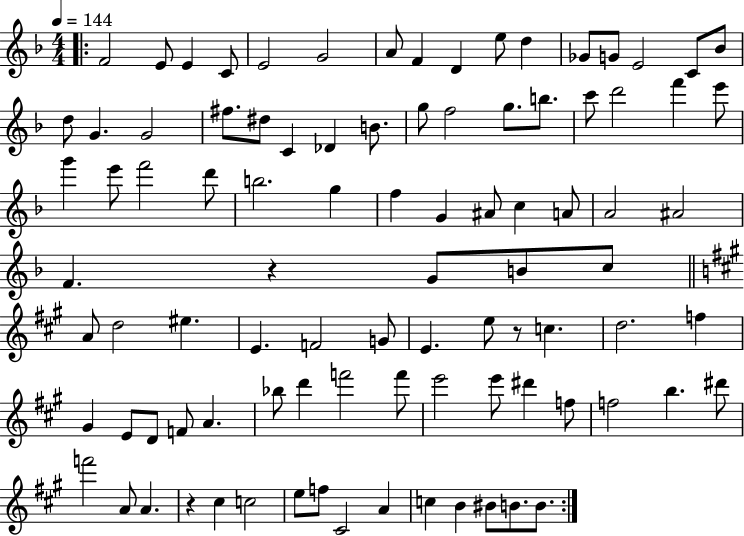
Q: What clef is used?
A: treble